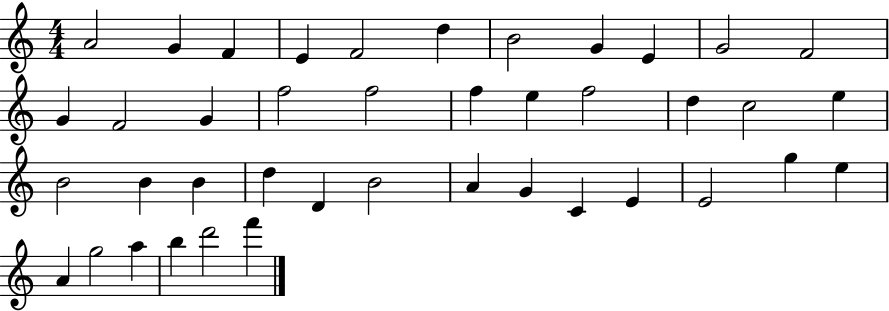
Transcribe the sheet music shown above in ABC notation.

X:1
T:
M:4/4
L:1/8
K:C
A4 G2 F2 | E2 F4 d2 | B4 G2 E2 | G4 F4 |
G2 F4 G2 | f4 f4 | f2 e2 f4 | d2 c4 e2 |
B4 B2 B2 | d2 D2 B4 | A2 G2 C2 E2 | E4 g2 e2 |
A2 g4 a2 | b2 d'4 f'2 |]